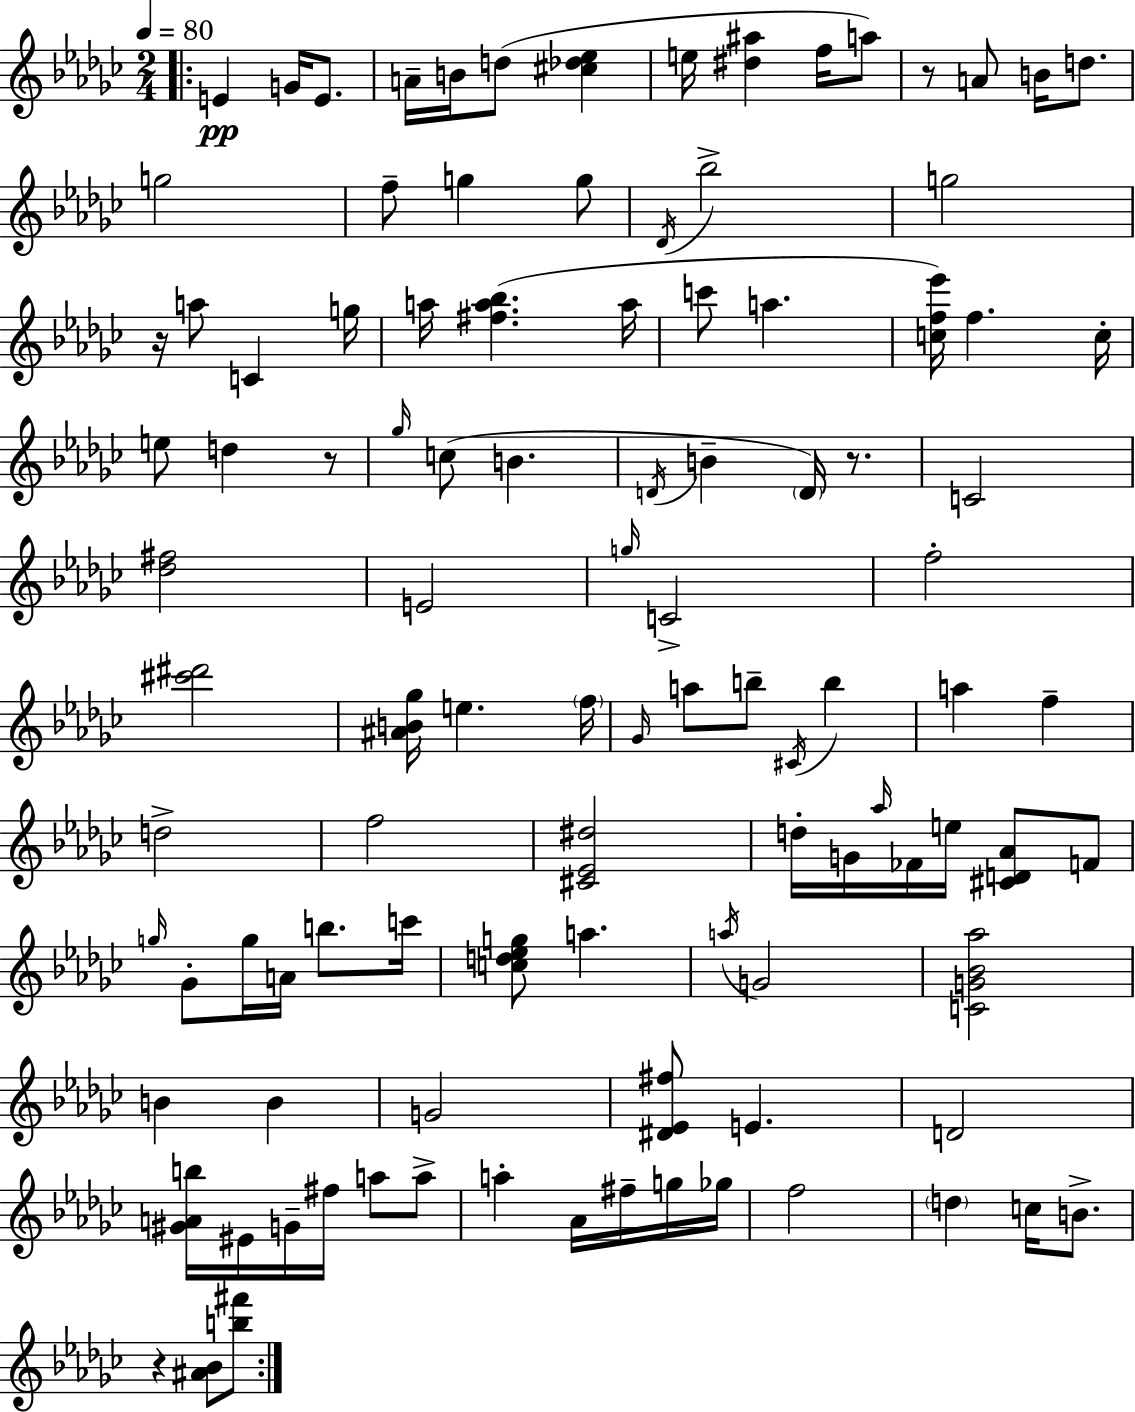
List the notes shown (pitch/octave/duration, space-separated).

E4/q G4/s E4/e. A4/s B4/s D5/e [C#5,Db5,Eb5]/q E5/s [D#5,A#5]/q F5/s A5/e R/e A4/e B4/s D5/e. G5/h F5/e G5/q G5/e {Db4/s} Bb5/h G5/h R/s A5/e C4/q G5/s A5/s [F#5,A5,Bb5]/q. A5/s C6/e A5/q. [C5,F5,Eb6]/s F5/q. C5/s E5/e D5/q R/e {Gb5/s} C5/e B4/q. {D4/s} B4/q D4/s R/e. C4/h [Db5,F#5]/h E4/h {G5/s} C4/h F5/h [C#6,D#6]/h [A#4,B4,Gb5]/s E5/q. F5/s {Gb4/s} A5/e B5/e {C#4/s} B5/q A5/q F5/q D5/h F5/h [C#4,Eb4,D#5]/h D5/s G4/s {Ab5/s} Fb4/s E5/s [C#4,D4,Ab4]/e F4/e {G5/s} Gb4/e G5/s A4/s B5/e. C6/s [C5,D5,Eb5,G5]/e A5/q. {A5/s} G4/h [C4,G4,Bb4,Ab5]/h B4/q B4/q G4/h [D#4,Eb4,F#5]/e E4/q. D4/h [G#4,A4,B5]/s E#4/s G4/s F#5/s A5/e A5/e A5/q Ab4/s F#5/s G5/s Gb5/s F5/h D5/q C5/s B4/e. R/q [A#4,Bb4]/e [B5,F#6]/e